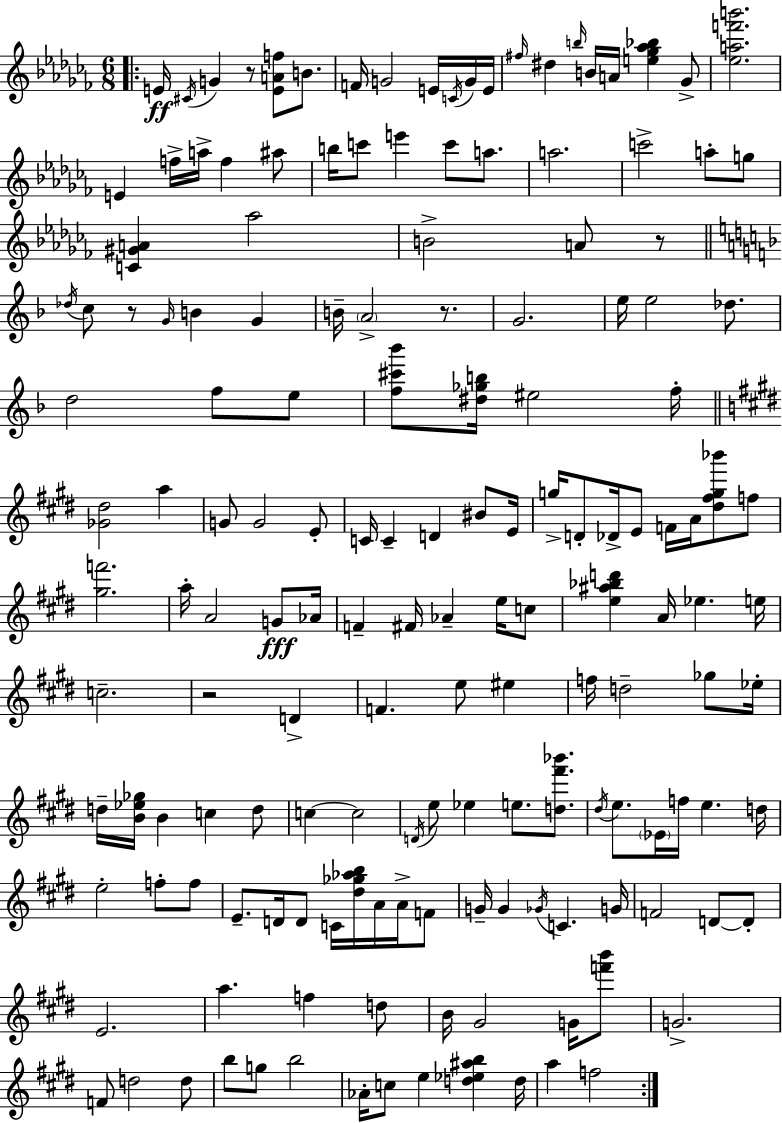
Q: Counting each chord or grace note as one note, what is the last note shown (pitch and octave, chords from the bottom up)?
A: F5